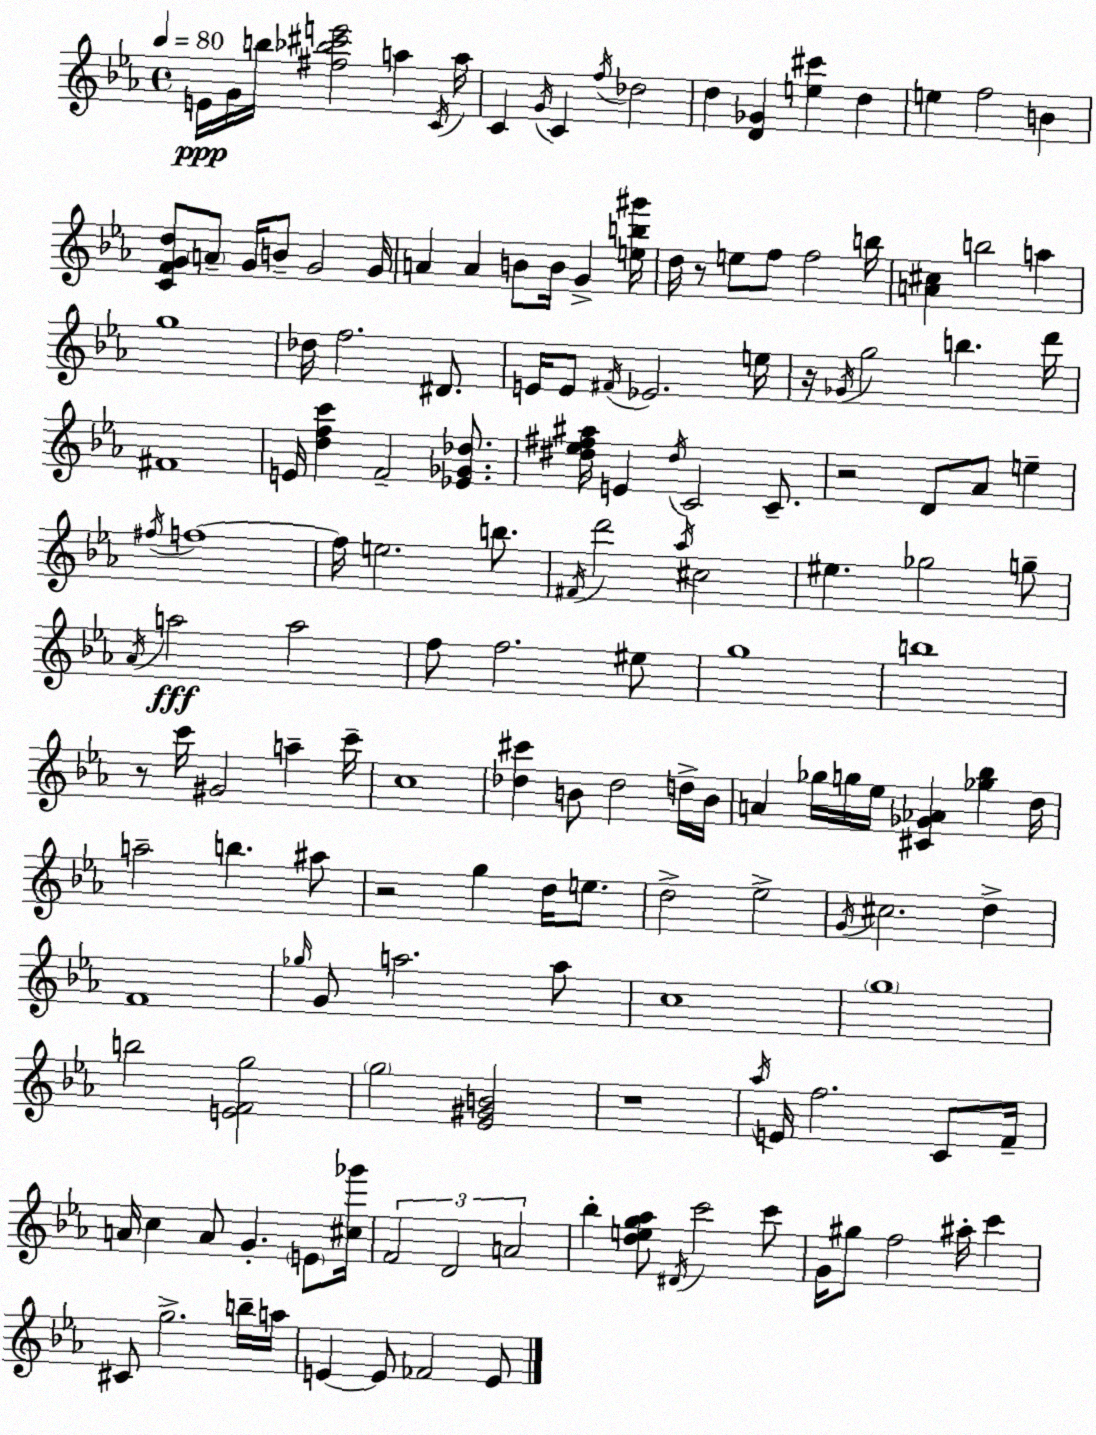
X:1
T:
M:C
L:1/8
Q:1/4=80
K:Cm
!ppp!=E/2 G/2 =b/2 [^f_b^c'=e']4 =a2 {/=C/2} =a/2 | C2 {/G/2} C2 {/f/2} _d4 | d2 [D_G]2 [=e^c']2 d2 | =e2 f4 =B2 |
[CFGd] !tenuto!=A G/2 !tenuto!=B G4 G/2 | =A2 =A2 =B =B/2 !accent!G2 [=e=b^g']/2 | d/2 z =e f f4 =b/2 | [=A^c]2 =b4 =a2 |
g8 | _d/2 f6 ^D3/2 | =E/2 =E {/^F/2} _E6 =e/2 | z/2 {/_G/2} =g4 =b3 d'/2 |
^F8 | =E/2 [dfc']2 !tenuto!F4 [_E_G_d]3/2 | [^de^f^a]/2 =E2 {/^d/2} C4 !tenuto!C3/2 | z4 D A !tenuto!=e2 |
{/^f/2} =f8- | f/2 =e6 =b3/2 | {/^F/2} d'4 {/a/2} ^c4 | ^e3 _g4 !tenuto!=g |
{/A/2} !fff!=a4 =a4 | f f6 ^e | g8 | =b8 |
z c'/2 ^G4 !tenuto!=a2 !tenuto!c'/2 | c8 | [_d^c']2 =B _d4 !accent!=d/2 =B/2 | =A2 _g/2 =g/2 e/2 [^C_G_A]2 [_gb]2 d/2 |
!tenuto!=a4 =b3 ^a | z4 g2 d/2 =e3/2 | !accent!d4 !accent!e4 | {/G/2} ^c6 !accent!d2 |
F8 | {_g/2} =G =a6 =a | c8 | g8 |
=b4 [=EFg]4 | g4 [E^G=B]4 | z8 | {/a/2} =E/2 f6 C !tenuto!F/2 |
=A/2 c2 =A .G3 =E [^c_g']/2 | (3F4 D4 =A4 | .b2 [d=ega] {/^D/2} c'4 c' | G/2 ^g f4 .^a/2 c'2 |
^C !accent!g6 !tenuto!=b/2 =a/2 | =E2- =E _F4 =E |]